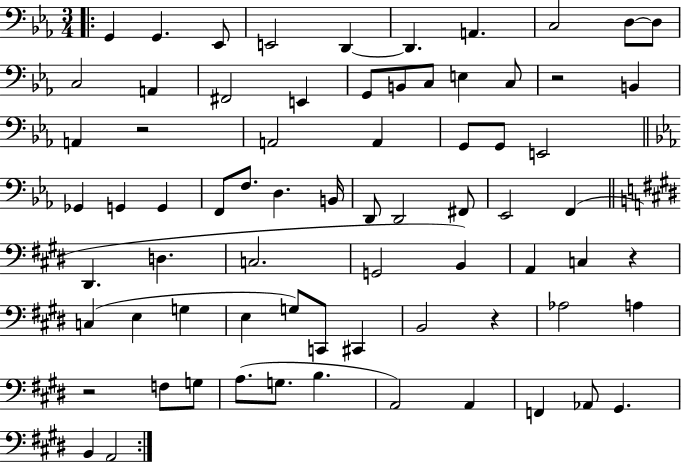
{
  \clef bass
  \numericTimeSignature
  \time 3/4
  \key ees \major
  \repeat volta 2 { \bar ".|:" g,4 g,4. ees,8 | e,2 d,4~ | d,4. a,4. | c2 d8~ d8 | \break c2 a,4 | fis,2 e,4 | g,8 b,8 c8 e4 c8 | r2 b,4 | \break a,4 r2 | a,2 a,4 | g,8 g,8 e,2 | \bar "||" \break \key c \minor ges,4 g,4 g,4 | f,8 f8. d4. b,16 | d,8 d,2 fis,8 | ees,2 f,4( | \break \bar "||" \break \key e \major dis,4. d4. | c2. | g,2 b,4) | a,4 c4 r4 | \break c4( e4 g4 | e4 g8) c,8 cis,4 | b,2 r4 | aes2 a4 | \break r2 f8 g8 | a8.( g8. b4. | a,2) a,4 | f,4 aes,8 gis,4. | \break b,4 a,2 | }
}